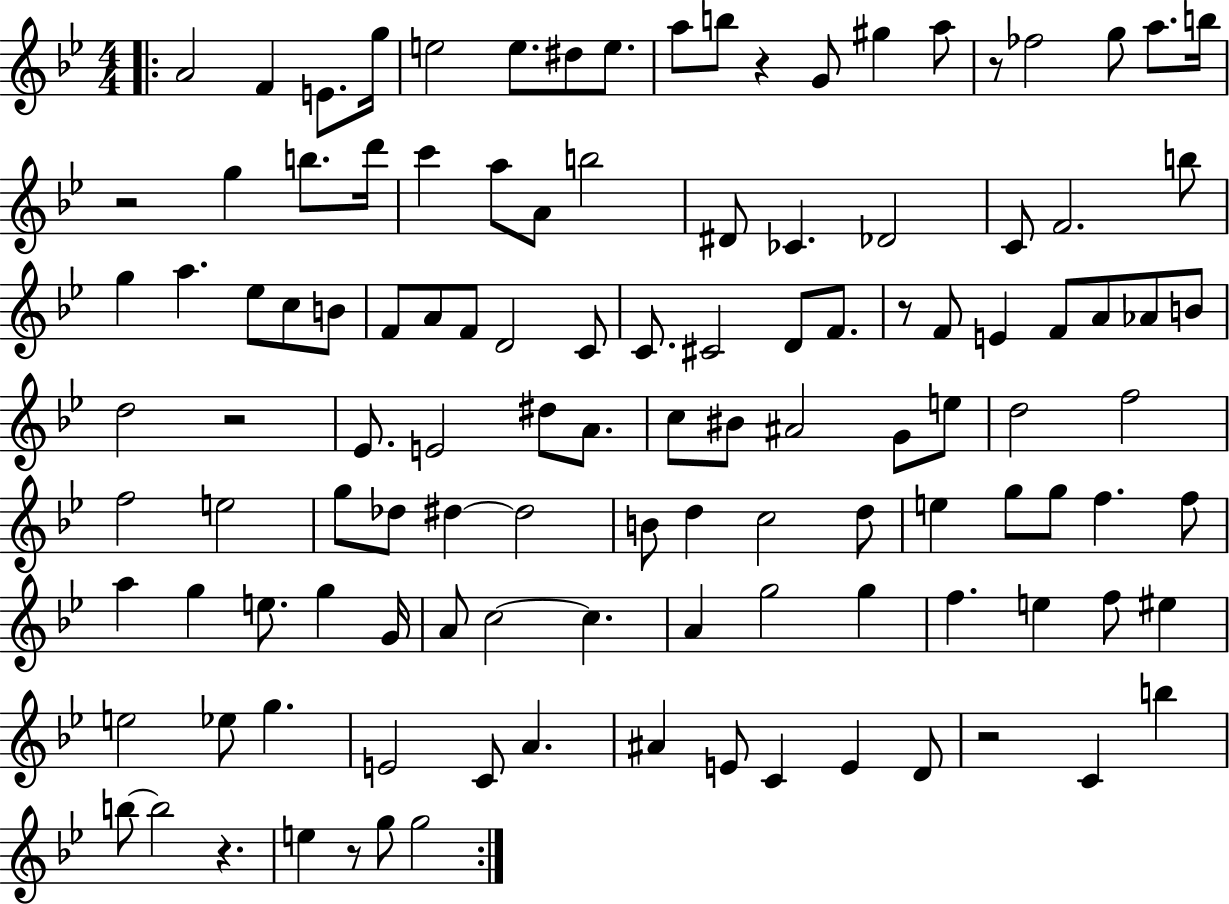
{
  \clef treble
  \numericTimeSignature
  \time 4/4
  \key bes \major
  \repeat volta 2 { \bar ".|:" a'2 f'4 e'8. g''16 | e''2 e''8. dis''8 e''8. | a''8 b''8 r4 g'8 gis''4 a''8 | r8 fes''2 g''8 a''8. b''16 | \break r2 g''4 b''8. d'''16 | c'''4 a''8 a'8 b''2 | dis'8 ces'4. des'2 | c'8 f'2. b''8 | \break g''4 a''4. ees''8 c''8 b'8 | f'8 a'8 f'8 d'2 c'8 | c'8. cis'2 d'8 f'8. | r8 f'8 e'4 f'8 a'8 aes'8 b'8 | \break d''2 r2 | ees'8. e'2 dis''8 a'8. | c''8 bis'8 ais'2 g'8 e''8 | d''2 f''2 | \break f''2 e''2 | g''8 des''8 dis''4~ dis''2 | b'8 d''4 c''2 d''8 | e''4 g''8 g''8 f''4. f''8 | \break a''4 g''4 e''8. g''4 g'16 | a'8 c''2~ c''4. | a'4 g''2 g''4 | f''4. e''4 f''8 eis''4 | \break e''2 ees''8 g''4. | e'2 c'8 a'4. | ais'4 e'8 c'4 e'4 d'8 | r2 c'4 b''4 | \break b''8~ b''2 r4. | e''4 r8 g''8 g''2 | }
}